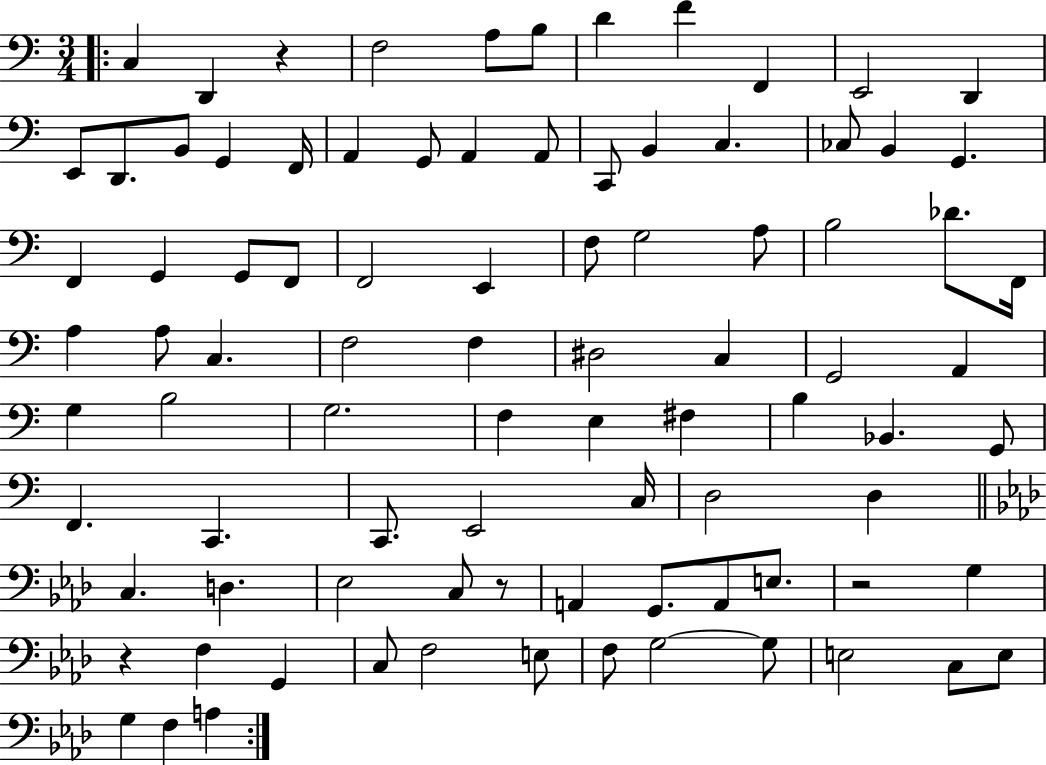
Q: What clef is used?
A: bass